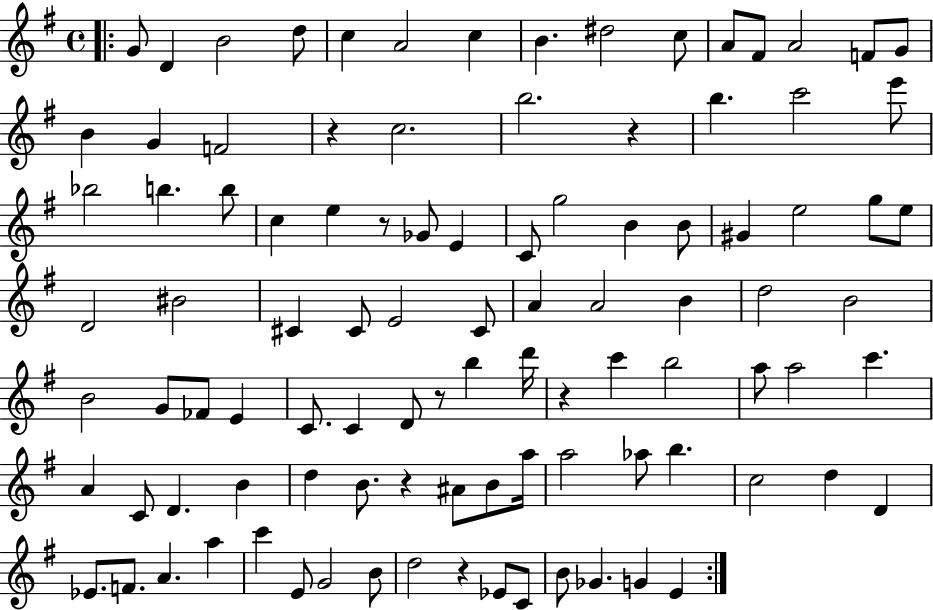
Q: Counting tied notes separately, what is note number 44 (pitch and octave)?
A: C#4